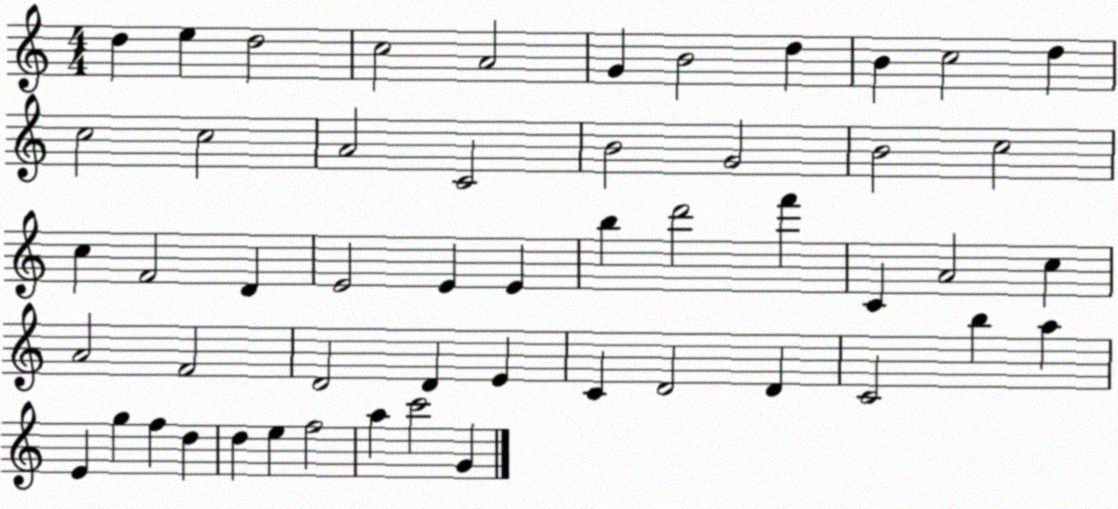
X:1
T:
M:4/4
L:1/8
K:C
d2 e2 d4 | c4 A4 | G2 B4 d2 | B2 c4 d2 |
c4 c4 | A4 C4 | B4 G4 | B4 c4 |
c2 F4 D2 | E4 E2 E2 | b2 d'4 f'2 | C2 A4 c2 |
A4 F4 | D4 D2 E2 | C2 D4 D2 | C4 b2 a2 |
E2 g2 f2 d2 | d2 e2 f4 | a2 c'4 G2 |]